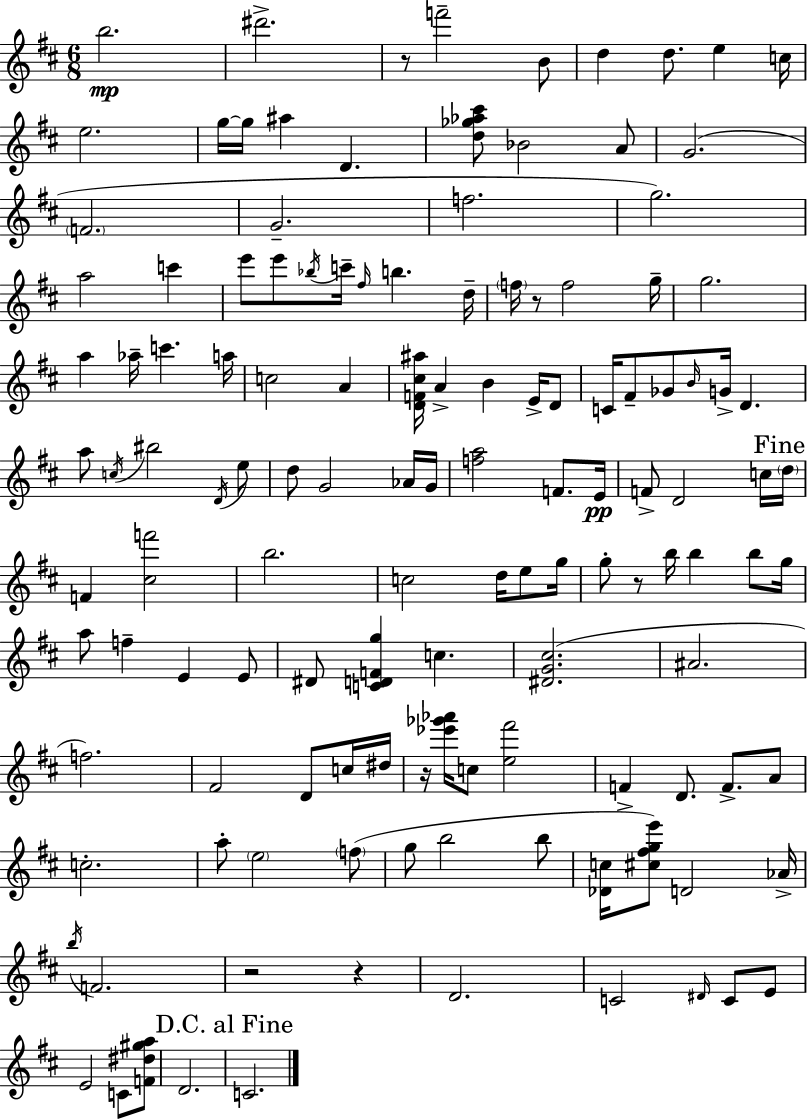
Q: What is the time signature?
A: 6/8